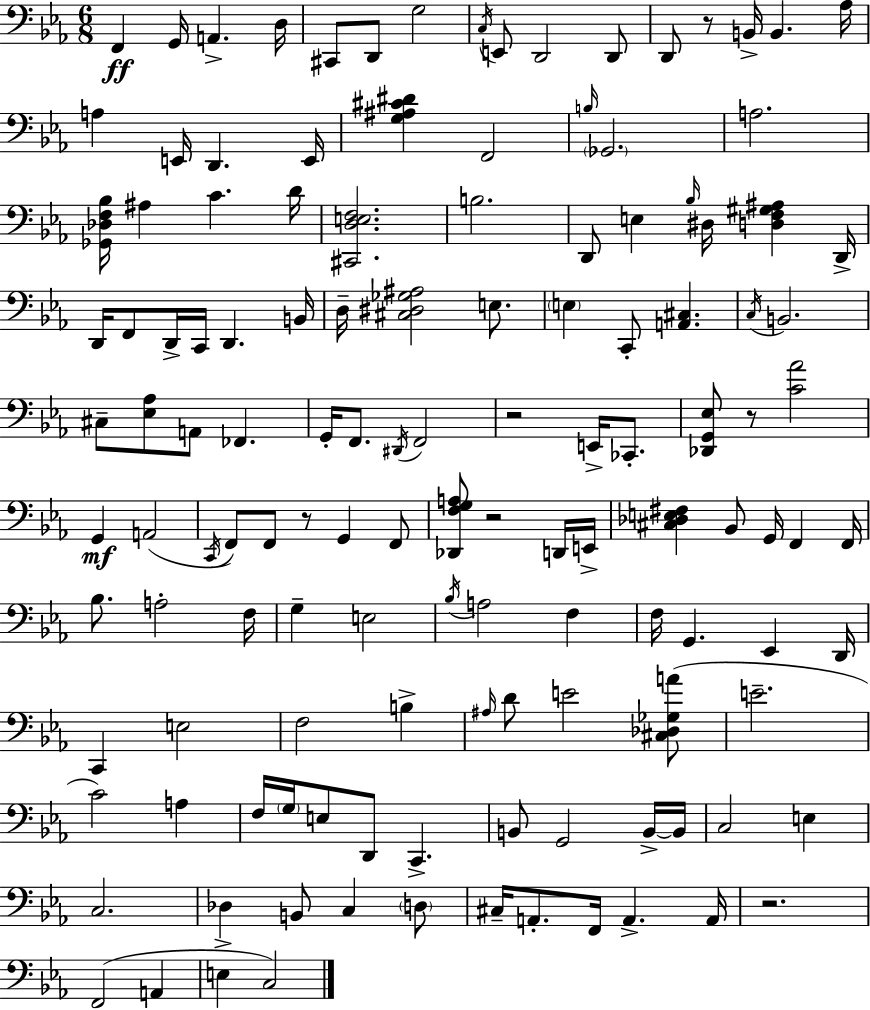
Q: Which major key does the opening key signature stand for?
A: Eb major